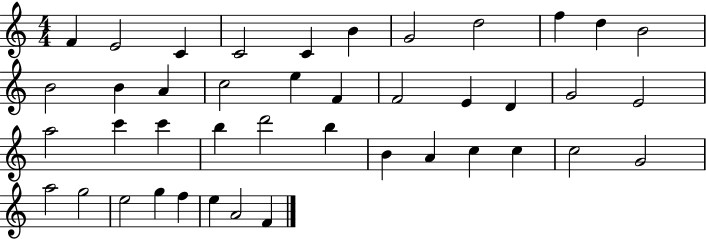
{
  \clef treble
  \numericTimeSignature
  \time 4/4
  \key c \major
  f'4 e'2 c'4 | c'2 c'4 b'4 | g'2 d''2 | f''4 d''4 b'2 | \break b'2 b'4 a'4 | c''2 e''4 f'4 | f'2 e'4 d'4 | g'2 e'2 | \break a''2 c'''4 c'''4 | b''4 d'''2 b''4 | b'4 a'4 c''4 c''4 | c''2 g'2 | \break a''2 g''2 | e''2 g''4 f''4 | e''4 a'2 f'4 | \bar "|."
}